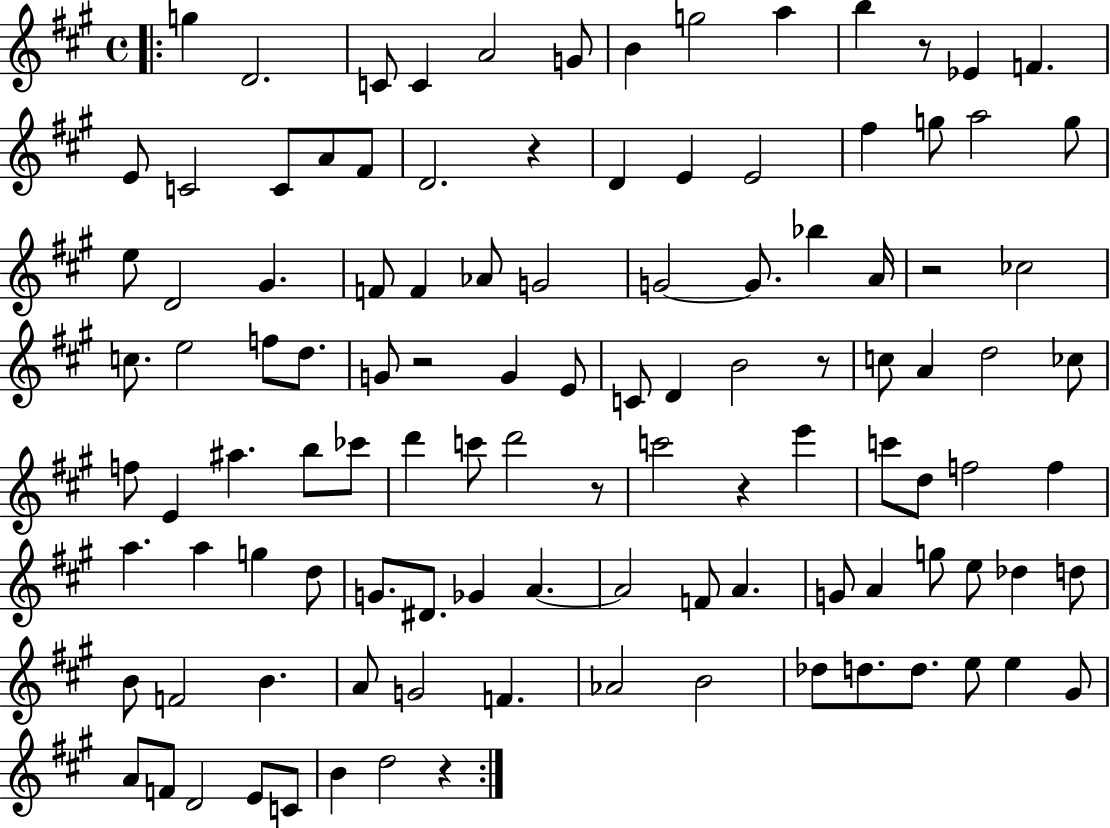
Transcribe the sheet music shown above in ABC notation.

X:1
T:
M:C
L:1/8
K:A
|: =g2 D6 | =C =C2 A4 =G | B2 =g4 a2 | b2 z _E2 =F3 |
E =C4 =C A F | D6 z2 | D2 E2 E4 | f2 =g a4 =g |
e D4 G3 | =F =F2 _A =G4 | =G4- =G3/2 _b2 A/2 | z4 _c4 |
=c3/2 e4 =f d3/2 | =G z4 =G2 E | =C D2 B4 z | =c A2 d4 _c |
=f E2 ^a3 b _c' | d'2 =c' d'4 z | =c'4 z2 e'2 | =c' d =f4 =f2 |
a3 a2 =g2 d | =G3/2 ^D3/2 _G2 A3- | A4 =F A3 | =G A2 =g e _d2 =d |
B =F4 B3 | A =G4 =F3 | _A4 B4 | _d =d3/2 =d3/2 e e2 G |
A =F D4 E =C | B2 d4 z2 :|